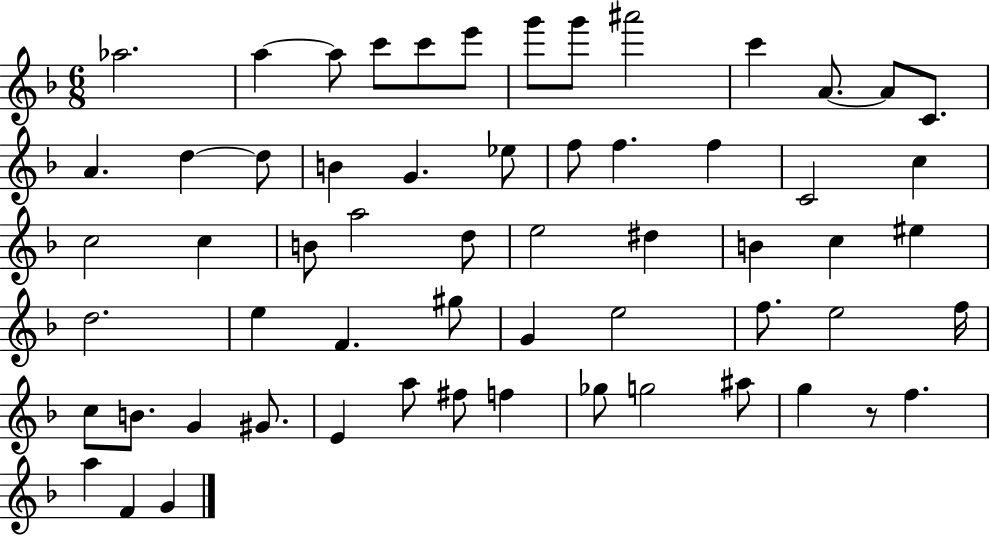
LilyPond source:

{
  \clef treble
  \numericTimeSignature
  \time 6/8
  \key f \major
  aes''2. | a''4~ a''8 c'''8 c'''8 e'''8 | g'''8 g'''8 ais'''2 | c'''4 a'8.~ a'8 c'8. | \break a'4. d''4~ d''8 | b'4 g'4. ees''8 | f''8 f''4. f''4 | c'2 c''4 | \break c''2 c''4 | b'8 a''2 d''8 | e''2 dis''4 | b'4 c''4 eis''4 | \break d''2. | e''4 f'4. gis''8 | g'4 e''2 | f''8. e''2 f''16 | \break c''8 b'8. g'4 gis'8. | e'4 a''8 fis''8 f''4 | ges''8 g''2 ais''8 | g''4 r8 f''4. | \break a''4 f'4 g'4 | \bar "|."
}